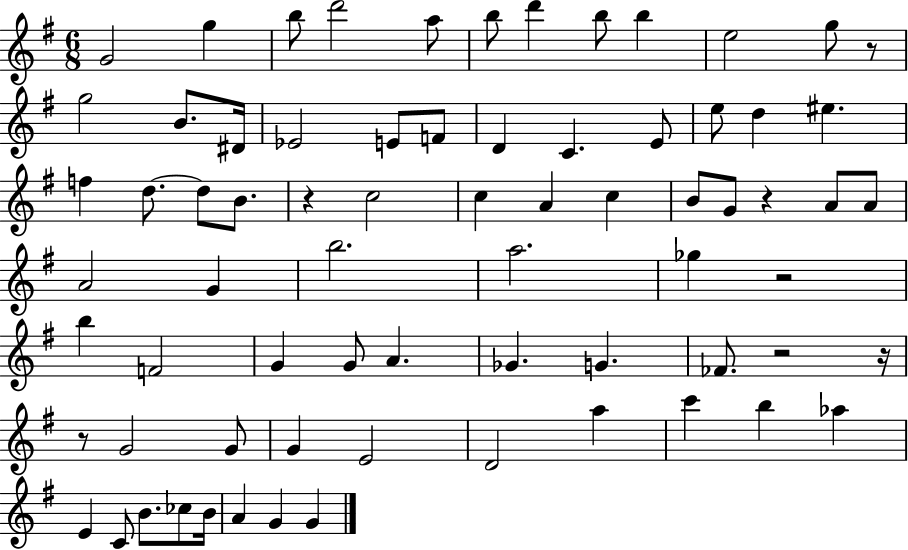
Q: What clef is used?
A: treble